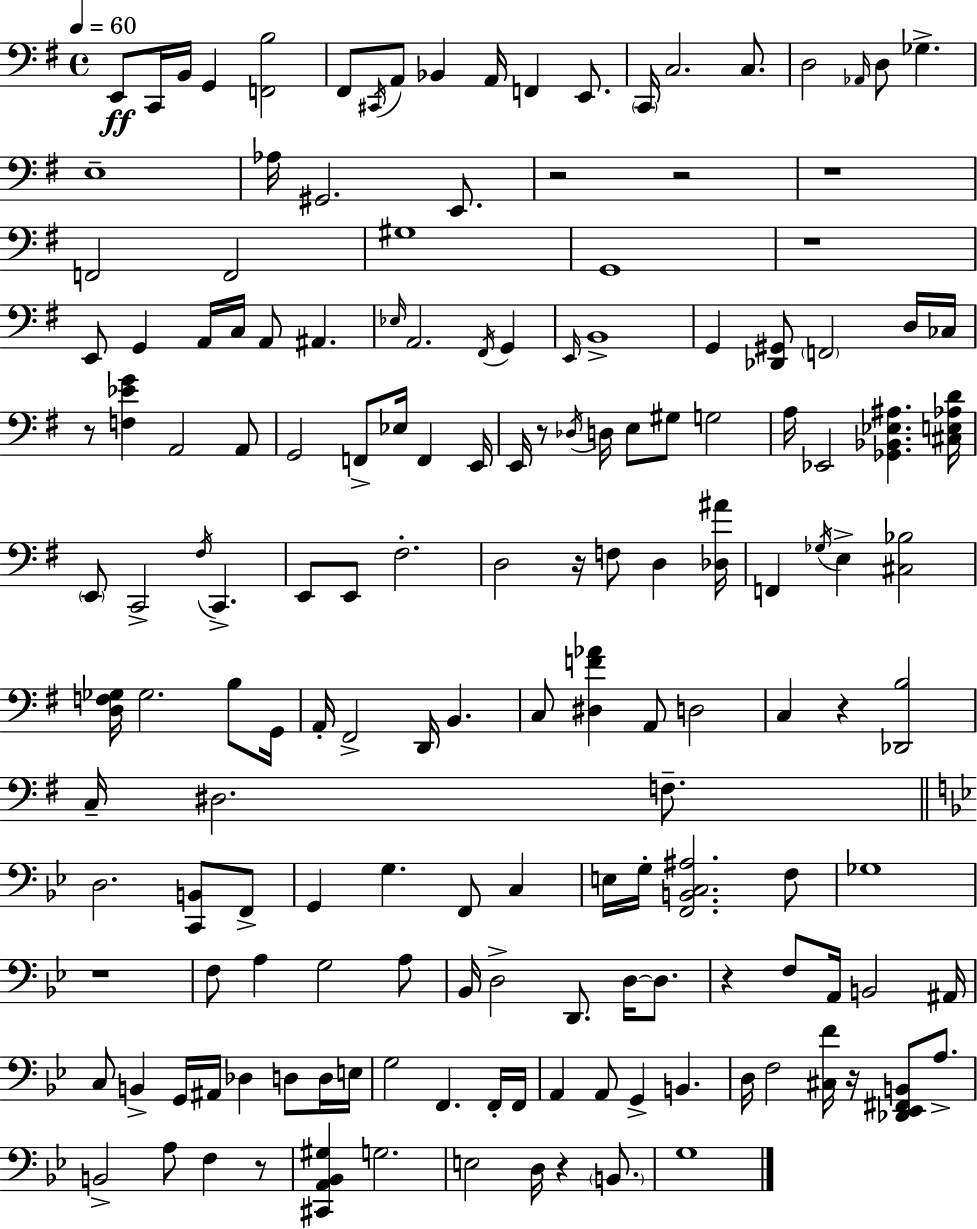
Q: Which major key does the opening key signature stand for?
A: G major